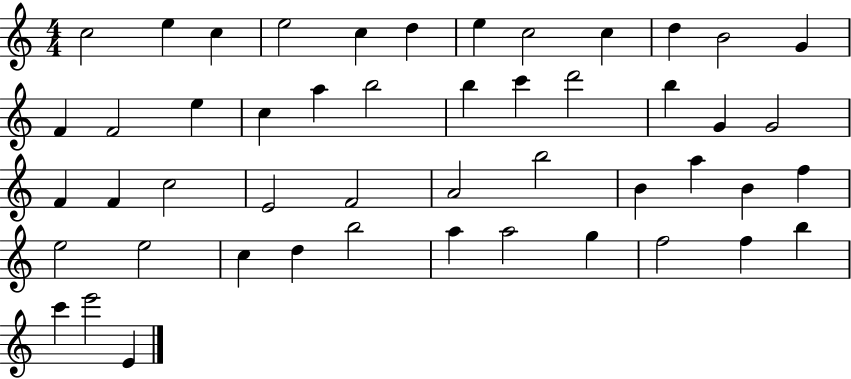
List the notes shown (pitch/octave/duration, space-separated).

C5/h E5/q C5/q E5/h C5/q D5/q E5/q C5/h C5/q D5/q B4/h G4/q F4/q F4/h E5/q C5/q A5/q B5/h B5/q C6/q D6/h B5/q G4/q G4/h F4/q F4/q C5/h E4/h F4/h A4/h B5/h B4/q A5/q B4/q F5/q E5/h E5/h C5/q D5/q B5/h A5/q A5/h G5/q F5/h F5/q B5/q C6/q E6/h E4/q